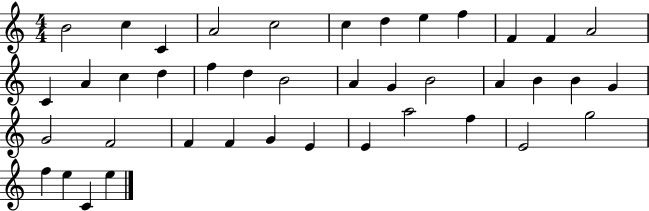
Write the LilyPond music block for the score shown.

{
  \clef treble
  \numericTimeSignature
  \time 4/4
  \key c \major
  b'2 c''4 c'4 | a'2 c''2 | c''4 d''4 e''4 f''4 | f'4 f'4 a'2 | \break c'4 a'4 c''4 d''4 | f''4 d''4 b'2 | a'4 g'4 b'2 | a'4 b'4 b'4 g'4 | \break g'2 f'2 | f'4 f'4 g'4 e'4 | e'4 a''2 f''4 | e'2 g''2 | \break f''4 e''4 c'4 e''4 | \bar "|."
}